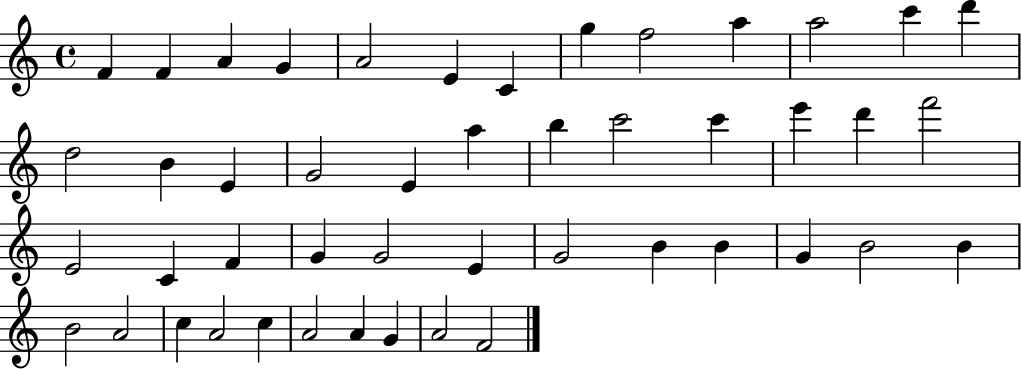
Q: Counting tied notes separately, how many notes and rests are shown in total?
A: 47